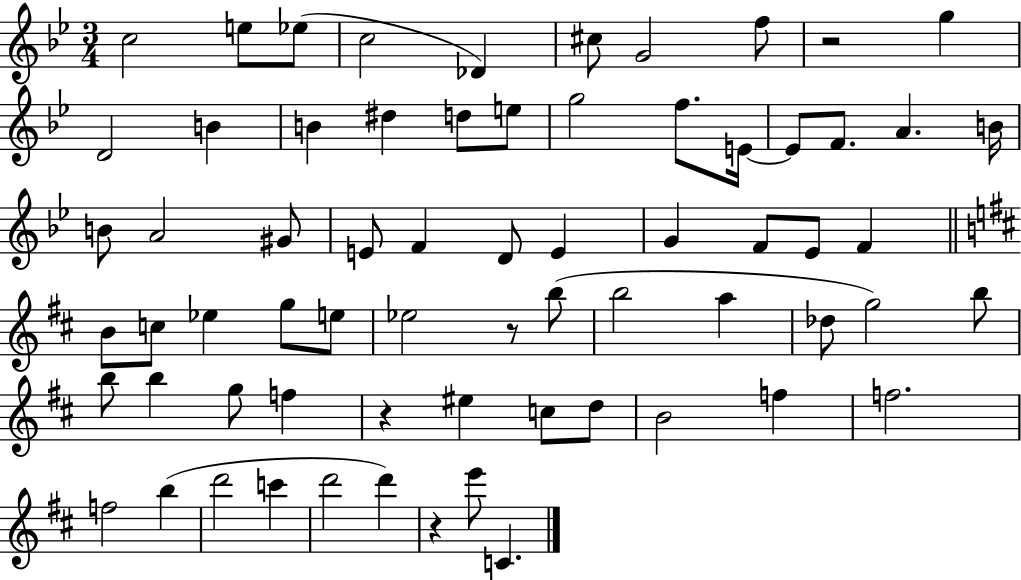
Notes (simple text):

C5/h E5/e Eb5/e C5/h Db4/q C#5/e G4/h F5/e R/h G5/q D4/h B4/q B4/q D#5/q D5/e E5/e G5/h F5/e. E4/s E4/e F4/e. A4/q. B4/s B4/e A4/h G#4/e E4/e F4/q D4/e E4/q G4/q F4/e Eb4/e F4/q B4/e C5/e Eb5/q G5/e E5/e Eb5/h R/e B5/e B5/h A5/q Db5/e G5/h B5/e B5/e B5/q G5/e F5/q R/q E#5/q C5/e D5/e B4/h F5/q F5/h. F5/h B5/q D6/h C6/q D6/h D6/q R/q E6/e C4/q.